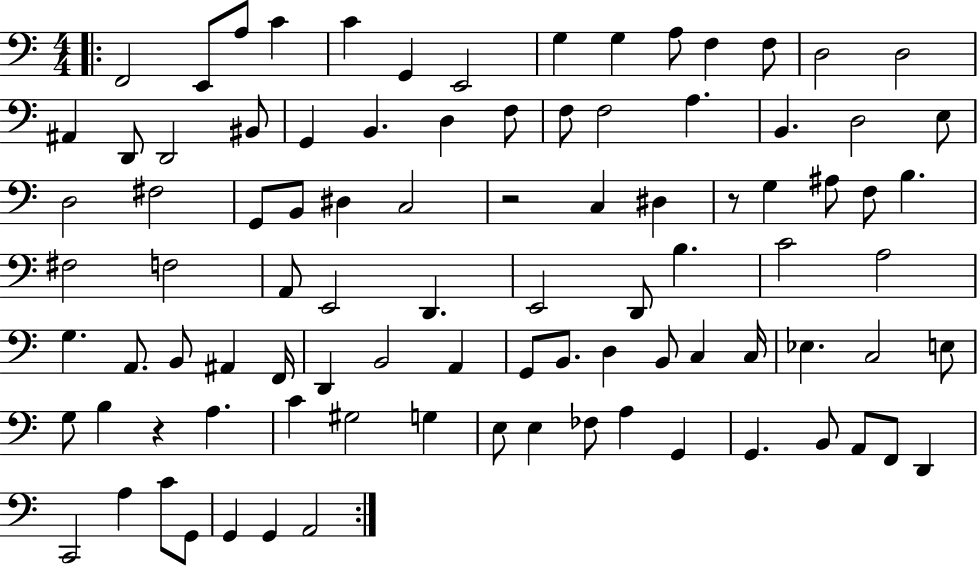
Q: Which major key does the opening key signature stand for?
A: C major